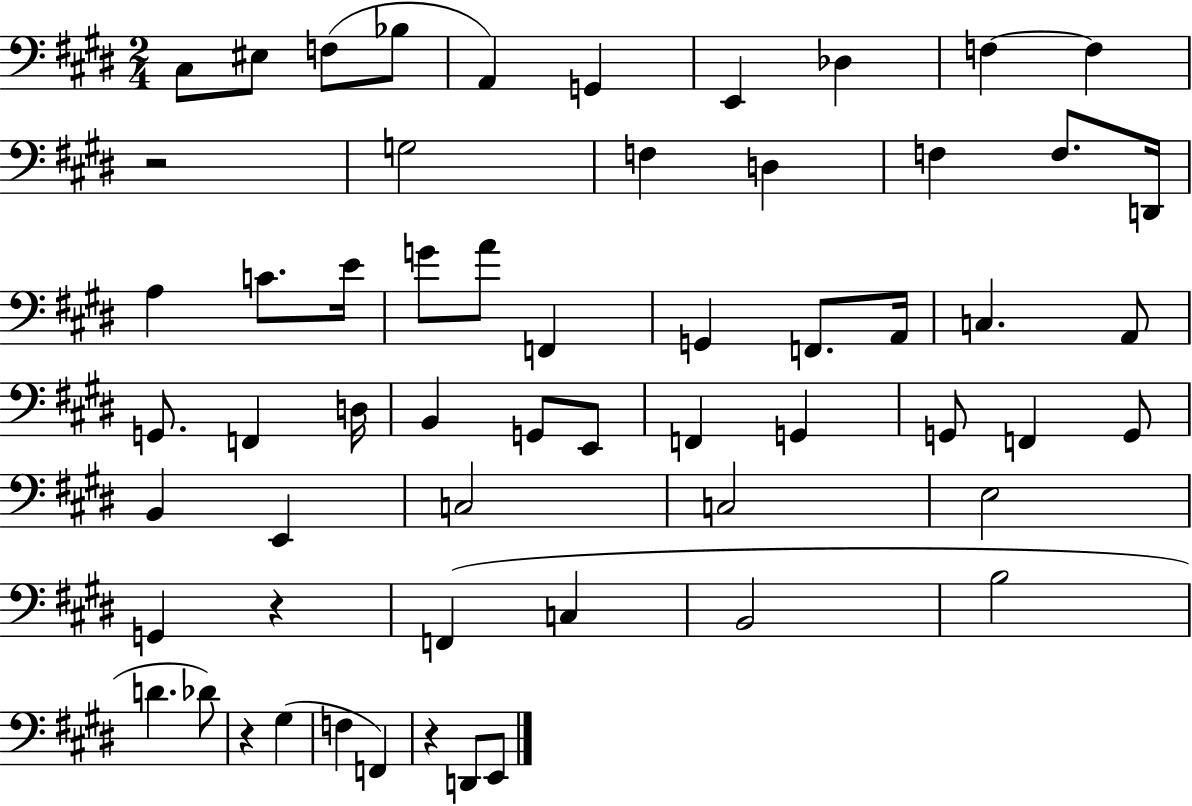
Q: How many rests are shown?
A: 4